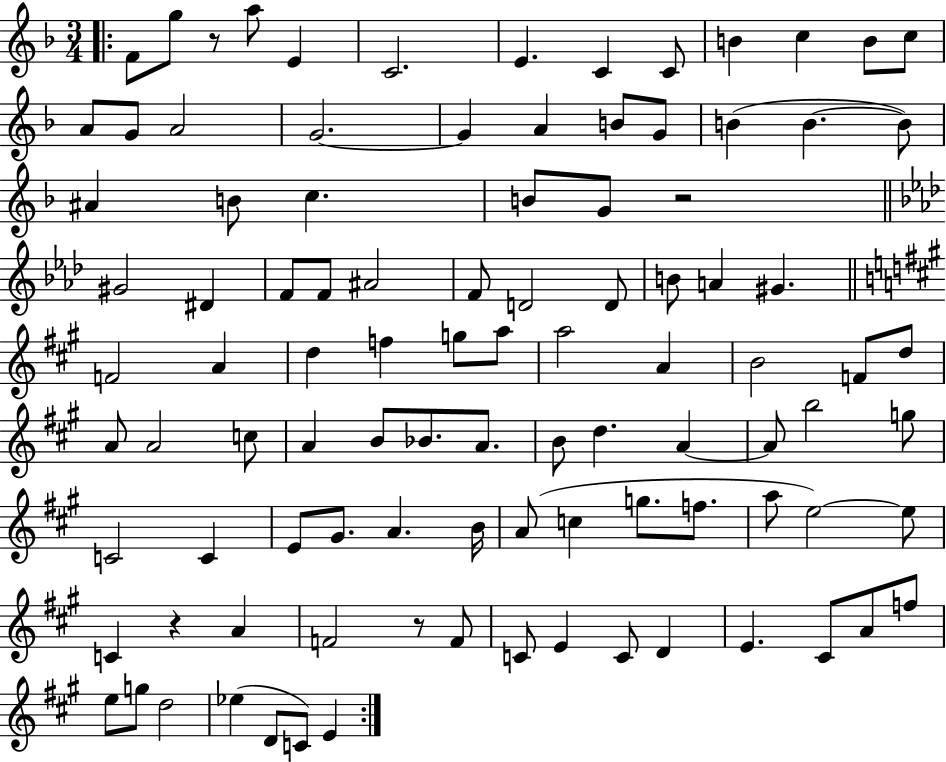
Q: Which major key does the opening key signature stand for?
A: F major